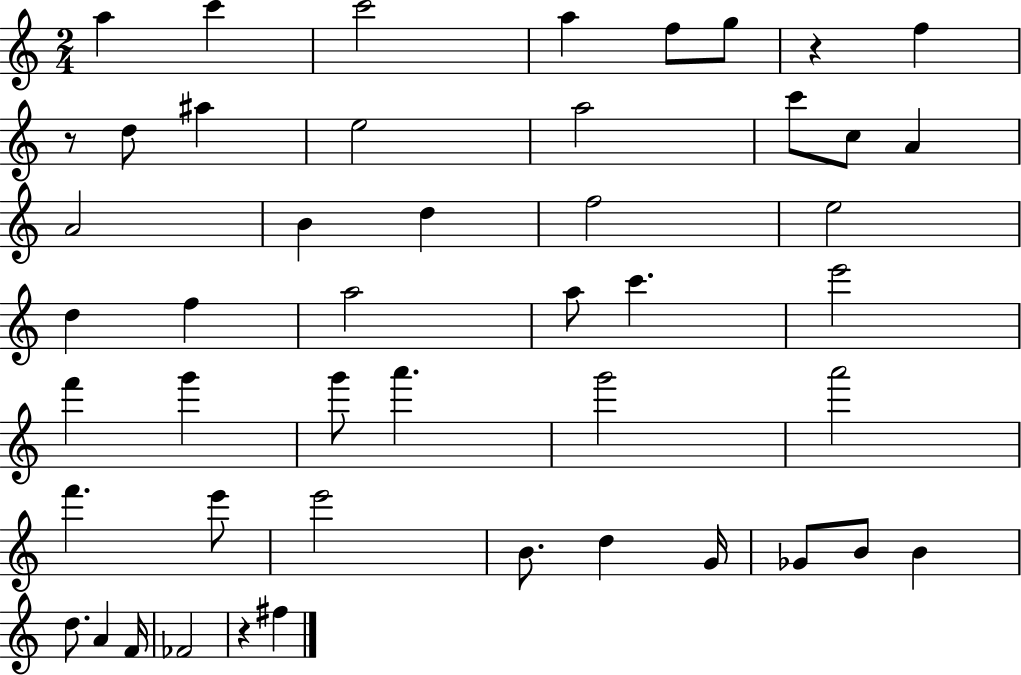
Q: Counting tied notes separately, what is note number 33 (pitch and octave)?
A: E6